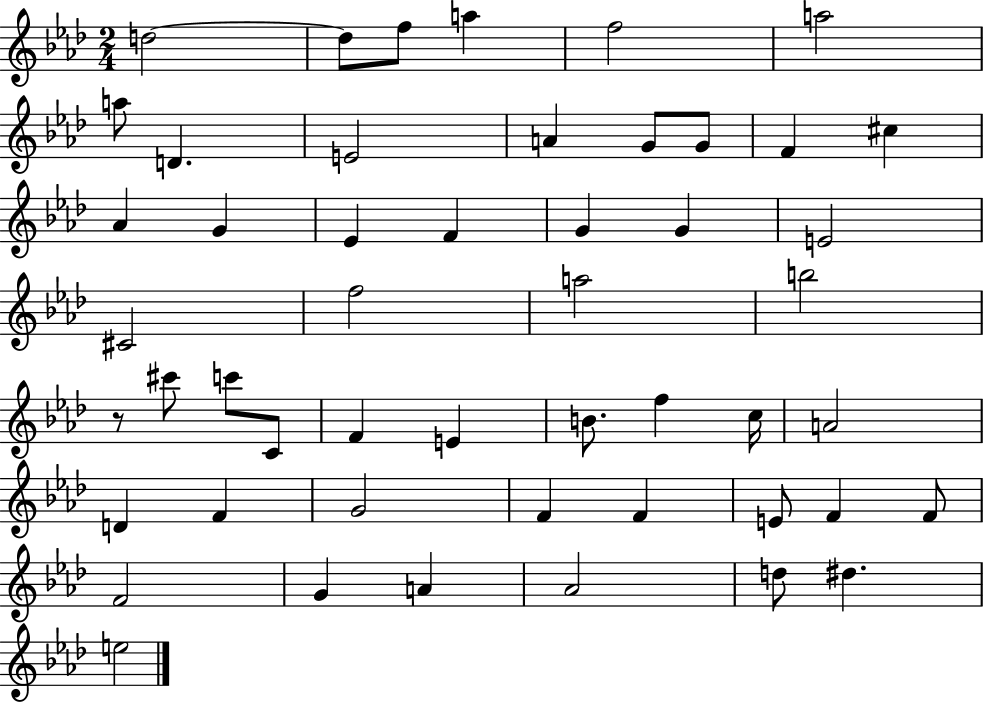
X:1
T:
M:2/4
L:1/8
K:Ab
=d4- | =d f =a2 | f4 | =a4 |
=a =D3 | =E4 | =A2 G G | F2 ^c2 |
A2 G2 | E2 F2 | G2 G2 | =E4 |
^C4 | f4 | =a4 | =b4 |
z ^c' =c' =C | F2 =E2 | =B3/2 f2 c/2 | =A4 |
=D2 F2 | G4 | F2 F2 | =E F2 F |
F4 | G2 =A2 | A4 | =d ^d3 |
=e4 |]